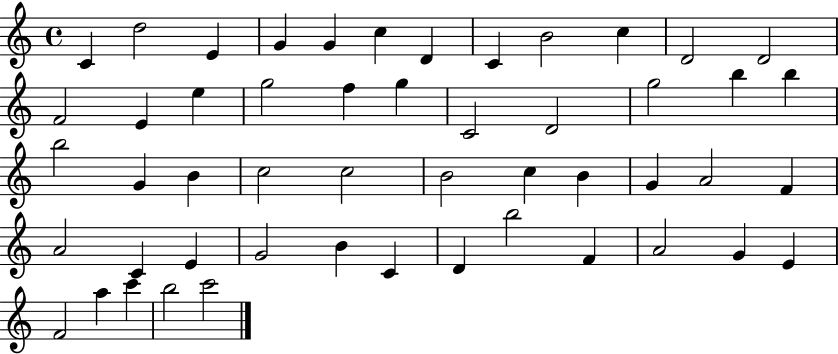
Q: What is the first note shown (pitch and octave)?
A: C4